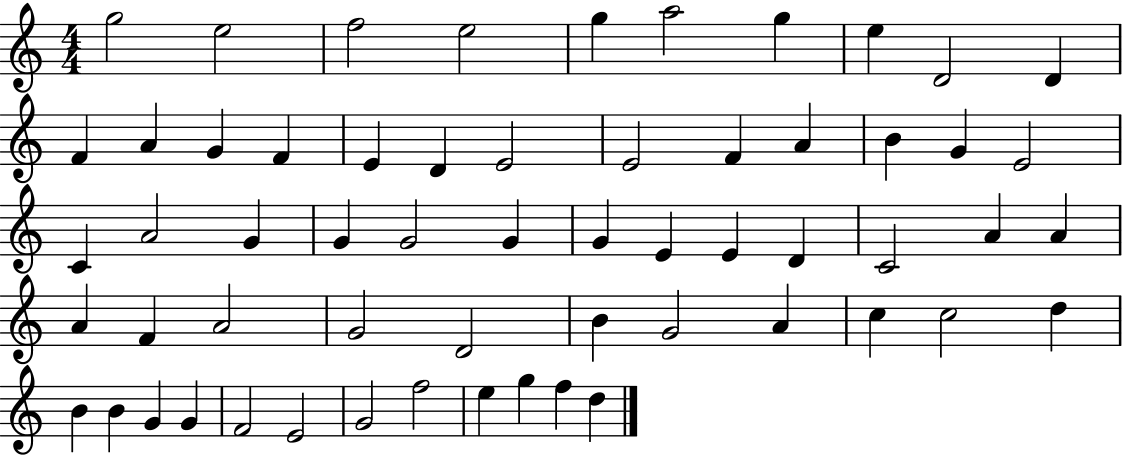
G5/h E5/h F5/h E5/h G5/q A5/h G5/q E5/q D4/h D4/q F4/q A4/q G4/q F4/q E4/q D4/q E4/h E4/h F4/q A4/q B4/q G4/q E4/h C4/q A4/h G4/q G4/q G4/h G4/q G4/q E4/q E4/q D4/q C4/h A4/q A4/q A4/q F4/q A4/h G4/h D4/h B4/q G4/h A4/q C5/q C5/h D5/q B4/q B4/q G4/q G4/q F4/h E4/h G4/h F5/h E5/q G5/q F5/q D5/q